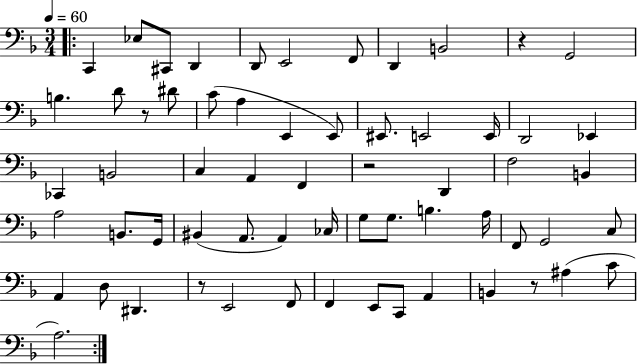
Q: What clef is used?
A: bass